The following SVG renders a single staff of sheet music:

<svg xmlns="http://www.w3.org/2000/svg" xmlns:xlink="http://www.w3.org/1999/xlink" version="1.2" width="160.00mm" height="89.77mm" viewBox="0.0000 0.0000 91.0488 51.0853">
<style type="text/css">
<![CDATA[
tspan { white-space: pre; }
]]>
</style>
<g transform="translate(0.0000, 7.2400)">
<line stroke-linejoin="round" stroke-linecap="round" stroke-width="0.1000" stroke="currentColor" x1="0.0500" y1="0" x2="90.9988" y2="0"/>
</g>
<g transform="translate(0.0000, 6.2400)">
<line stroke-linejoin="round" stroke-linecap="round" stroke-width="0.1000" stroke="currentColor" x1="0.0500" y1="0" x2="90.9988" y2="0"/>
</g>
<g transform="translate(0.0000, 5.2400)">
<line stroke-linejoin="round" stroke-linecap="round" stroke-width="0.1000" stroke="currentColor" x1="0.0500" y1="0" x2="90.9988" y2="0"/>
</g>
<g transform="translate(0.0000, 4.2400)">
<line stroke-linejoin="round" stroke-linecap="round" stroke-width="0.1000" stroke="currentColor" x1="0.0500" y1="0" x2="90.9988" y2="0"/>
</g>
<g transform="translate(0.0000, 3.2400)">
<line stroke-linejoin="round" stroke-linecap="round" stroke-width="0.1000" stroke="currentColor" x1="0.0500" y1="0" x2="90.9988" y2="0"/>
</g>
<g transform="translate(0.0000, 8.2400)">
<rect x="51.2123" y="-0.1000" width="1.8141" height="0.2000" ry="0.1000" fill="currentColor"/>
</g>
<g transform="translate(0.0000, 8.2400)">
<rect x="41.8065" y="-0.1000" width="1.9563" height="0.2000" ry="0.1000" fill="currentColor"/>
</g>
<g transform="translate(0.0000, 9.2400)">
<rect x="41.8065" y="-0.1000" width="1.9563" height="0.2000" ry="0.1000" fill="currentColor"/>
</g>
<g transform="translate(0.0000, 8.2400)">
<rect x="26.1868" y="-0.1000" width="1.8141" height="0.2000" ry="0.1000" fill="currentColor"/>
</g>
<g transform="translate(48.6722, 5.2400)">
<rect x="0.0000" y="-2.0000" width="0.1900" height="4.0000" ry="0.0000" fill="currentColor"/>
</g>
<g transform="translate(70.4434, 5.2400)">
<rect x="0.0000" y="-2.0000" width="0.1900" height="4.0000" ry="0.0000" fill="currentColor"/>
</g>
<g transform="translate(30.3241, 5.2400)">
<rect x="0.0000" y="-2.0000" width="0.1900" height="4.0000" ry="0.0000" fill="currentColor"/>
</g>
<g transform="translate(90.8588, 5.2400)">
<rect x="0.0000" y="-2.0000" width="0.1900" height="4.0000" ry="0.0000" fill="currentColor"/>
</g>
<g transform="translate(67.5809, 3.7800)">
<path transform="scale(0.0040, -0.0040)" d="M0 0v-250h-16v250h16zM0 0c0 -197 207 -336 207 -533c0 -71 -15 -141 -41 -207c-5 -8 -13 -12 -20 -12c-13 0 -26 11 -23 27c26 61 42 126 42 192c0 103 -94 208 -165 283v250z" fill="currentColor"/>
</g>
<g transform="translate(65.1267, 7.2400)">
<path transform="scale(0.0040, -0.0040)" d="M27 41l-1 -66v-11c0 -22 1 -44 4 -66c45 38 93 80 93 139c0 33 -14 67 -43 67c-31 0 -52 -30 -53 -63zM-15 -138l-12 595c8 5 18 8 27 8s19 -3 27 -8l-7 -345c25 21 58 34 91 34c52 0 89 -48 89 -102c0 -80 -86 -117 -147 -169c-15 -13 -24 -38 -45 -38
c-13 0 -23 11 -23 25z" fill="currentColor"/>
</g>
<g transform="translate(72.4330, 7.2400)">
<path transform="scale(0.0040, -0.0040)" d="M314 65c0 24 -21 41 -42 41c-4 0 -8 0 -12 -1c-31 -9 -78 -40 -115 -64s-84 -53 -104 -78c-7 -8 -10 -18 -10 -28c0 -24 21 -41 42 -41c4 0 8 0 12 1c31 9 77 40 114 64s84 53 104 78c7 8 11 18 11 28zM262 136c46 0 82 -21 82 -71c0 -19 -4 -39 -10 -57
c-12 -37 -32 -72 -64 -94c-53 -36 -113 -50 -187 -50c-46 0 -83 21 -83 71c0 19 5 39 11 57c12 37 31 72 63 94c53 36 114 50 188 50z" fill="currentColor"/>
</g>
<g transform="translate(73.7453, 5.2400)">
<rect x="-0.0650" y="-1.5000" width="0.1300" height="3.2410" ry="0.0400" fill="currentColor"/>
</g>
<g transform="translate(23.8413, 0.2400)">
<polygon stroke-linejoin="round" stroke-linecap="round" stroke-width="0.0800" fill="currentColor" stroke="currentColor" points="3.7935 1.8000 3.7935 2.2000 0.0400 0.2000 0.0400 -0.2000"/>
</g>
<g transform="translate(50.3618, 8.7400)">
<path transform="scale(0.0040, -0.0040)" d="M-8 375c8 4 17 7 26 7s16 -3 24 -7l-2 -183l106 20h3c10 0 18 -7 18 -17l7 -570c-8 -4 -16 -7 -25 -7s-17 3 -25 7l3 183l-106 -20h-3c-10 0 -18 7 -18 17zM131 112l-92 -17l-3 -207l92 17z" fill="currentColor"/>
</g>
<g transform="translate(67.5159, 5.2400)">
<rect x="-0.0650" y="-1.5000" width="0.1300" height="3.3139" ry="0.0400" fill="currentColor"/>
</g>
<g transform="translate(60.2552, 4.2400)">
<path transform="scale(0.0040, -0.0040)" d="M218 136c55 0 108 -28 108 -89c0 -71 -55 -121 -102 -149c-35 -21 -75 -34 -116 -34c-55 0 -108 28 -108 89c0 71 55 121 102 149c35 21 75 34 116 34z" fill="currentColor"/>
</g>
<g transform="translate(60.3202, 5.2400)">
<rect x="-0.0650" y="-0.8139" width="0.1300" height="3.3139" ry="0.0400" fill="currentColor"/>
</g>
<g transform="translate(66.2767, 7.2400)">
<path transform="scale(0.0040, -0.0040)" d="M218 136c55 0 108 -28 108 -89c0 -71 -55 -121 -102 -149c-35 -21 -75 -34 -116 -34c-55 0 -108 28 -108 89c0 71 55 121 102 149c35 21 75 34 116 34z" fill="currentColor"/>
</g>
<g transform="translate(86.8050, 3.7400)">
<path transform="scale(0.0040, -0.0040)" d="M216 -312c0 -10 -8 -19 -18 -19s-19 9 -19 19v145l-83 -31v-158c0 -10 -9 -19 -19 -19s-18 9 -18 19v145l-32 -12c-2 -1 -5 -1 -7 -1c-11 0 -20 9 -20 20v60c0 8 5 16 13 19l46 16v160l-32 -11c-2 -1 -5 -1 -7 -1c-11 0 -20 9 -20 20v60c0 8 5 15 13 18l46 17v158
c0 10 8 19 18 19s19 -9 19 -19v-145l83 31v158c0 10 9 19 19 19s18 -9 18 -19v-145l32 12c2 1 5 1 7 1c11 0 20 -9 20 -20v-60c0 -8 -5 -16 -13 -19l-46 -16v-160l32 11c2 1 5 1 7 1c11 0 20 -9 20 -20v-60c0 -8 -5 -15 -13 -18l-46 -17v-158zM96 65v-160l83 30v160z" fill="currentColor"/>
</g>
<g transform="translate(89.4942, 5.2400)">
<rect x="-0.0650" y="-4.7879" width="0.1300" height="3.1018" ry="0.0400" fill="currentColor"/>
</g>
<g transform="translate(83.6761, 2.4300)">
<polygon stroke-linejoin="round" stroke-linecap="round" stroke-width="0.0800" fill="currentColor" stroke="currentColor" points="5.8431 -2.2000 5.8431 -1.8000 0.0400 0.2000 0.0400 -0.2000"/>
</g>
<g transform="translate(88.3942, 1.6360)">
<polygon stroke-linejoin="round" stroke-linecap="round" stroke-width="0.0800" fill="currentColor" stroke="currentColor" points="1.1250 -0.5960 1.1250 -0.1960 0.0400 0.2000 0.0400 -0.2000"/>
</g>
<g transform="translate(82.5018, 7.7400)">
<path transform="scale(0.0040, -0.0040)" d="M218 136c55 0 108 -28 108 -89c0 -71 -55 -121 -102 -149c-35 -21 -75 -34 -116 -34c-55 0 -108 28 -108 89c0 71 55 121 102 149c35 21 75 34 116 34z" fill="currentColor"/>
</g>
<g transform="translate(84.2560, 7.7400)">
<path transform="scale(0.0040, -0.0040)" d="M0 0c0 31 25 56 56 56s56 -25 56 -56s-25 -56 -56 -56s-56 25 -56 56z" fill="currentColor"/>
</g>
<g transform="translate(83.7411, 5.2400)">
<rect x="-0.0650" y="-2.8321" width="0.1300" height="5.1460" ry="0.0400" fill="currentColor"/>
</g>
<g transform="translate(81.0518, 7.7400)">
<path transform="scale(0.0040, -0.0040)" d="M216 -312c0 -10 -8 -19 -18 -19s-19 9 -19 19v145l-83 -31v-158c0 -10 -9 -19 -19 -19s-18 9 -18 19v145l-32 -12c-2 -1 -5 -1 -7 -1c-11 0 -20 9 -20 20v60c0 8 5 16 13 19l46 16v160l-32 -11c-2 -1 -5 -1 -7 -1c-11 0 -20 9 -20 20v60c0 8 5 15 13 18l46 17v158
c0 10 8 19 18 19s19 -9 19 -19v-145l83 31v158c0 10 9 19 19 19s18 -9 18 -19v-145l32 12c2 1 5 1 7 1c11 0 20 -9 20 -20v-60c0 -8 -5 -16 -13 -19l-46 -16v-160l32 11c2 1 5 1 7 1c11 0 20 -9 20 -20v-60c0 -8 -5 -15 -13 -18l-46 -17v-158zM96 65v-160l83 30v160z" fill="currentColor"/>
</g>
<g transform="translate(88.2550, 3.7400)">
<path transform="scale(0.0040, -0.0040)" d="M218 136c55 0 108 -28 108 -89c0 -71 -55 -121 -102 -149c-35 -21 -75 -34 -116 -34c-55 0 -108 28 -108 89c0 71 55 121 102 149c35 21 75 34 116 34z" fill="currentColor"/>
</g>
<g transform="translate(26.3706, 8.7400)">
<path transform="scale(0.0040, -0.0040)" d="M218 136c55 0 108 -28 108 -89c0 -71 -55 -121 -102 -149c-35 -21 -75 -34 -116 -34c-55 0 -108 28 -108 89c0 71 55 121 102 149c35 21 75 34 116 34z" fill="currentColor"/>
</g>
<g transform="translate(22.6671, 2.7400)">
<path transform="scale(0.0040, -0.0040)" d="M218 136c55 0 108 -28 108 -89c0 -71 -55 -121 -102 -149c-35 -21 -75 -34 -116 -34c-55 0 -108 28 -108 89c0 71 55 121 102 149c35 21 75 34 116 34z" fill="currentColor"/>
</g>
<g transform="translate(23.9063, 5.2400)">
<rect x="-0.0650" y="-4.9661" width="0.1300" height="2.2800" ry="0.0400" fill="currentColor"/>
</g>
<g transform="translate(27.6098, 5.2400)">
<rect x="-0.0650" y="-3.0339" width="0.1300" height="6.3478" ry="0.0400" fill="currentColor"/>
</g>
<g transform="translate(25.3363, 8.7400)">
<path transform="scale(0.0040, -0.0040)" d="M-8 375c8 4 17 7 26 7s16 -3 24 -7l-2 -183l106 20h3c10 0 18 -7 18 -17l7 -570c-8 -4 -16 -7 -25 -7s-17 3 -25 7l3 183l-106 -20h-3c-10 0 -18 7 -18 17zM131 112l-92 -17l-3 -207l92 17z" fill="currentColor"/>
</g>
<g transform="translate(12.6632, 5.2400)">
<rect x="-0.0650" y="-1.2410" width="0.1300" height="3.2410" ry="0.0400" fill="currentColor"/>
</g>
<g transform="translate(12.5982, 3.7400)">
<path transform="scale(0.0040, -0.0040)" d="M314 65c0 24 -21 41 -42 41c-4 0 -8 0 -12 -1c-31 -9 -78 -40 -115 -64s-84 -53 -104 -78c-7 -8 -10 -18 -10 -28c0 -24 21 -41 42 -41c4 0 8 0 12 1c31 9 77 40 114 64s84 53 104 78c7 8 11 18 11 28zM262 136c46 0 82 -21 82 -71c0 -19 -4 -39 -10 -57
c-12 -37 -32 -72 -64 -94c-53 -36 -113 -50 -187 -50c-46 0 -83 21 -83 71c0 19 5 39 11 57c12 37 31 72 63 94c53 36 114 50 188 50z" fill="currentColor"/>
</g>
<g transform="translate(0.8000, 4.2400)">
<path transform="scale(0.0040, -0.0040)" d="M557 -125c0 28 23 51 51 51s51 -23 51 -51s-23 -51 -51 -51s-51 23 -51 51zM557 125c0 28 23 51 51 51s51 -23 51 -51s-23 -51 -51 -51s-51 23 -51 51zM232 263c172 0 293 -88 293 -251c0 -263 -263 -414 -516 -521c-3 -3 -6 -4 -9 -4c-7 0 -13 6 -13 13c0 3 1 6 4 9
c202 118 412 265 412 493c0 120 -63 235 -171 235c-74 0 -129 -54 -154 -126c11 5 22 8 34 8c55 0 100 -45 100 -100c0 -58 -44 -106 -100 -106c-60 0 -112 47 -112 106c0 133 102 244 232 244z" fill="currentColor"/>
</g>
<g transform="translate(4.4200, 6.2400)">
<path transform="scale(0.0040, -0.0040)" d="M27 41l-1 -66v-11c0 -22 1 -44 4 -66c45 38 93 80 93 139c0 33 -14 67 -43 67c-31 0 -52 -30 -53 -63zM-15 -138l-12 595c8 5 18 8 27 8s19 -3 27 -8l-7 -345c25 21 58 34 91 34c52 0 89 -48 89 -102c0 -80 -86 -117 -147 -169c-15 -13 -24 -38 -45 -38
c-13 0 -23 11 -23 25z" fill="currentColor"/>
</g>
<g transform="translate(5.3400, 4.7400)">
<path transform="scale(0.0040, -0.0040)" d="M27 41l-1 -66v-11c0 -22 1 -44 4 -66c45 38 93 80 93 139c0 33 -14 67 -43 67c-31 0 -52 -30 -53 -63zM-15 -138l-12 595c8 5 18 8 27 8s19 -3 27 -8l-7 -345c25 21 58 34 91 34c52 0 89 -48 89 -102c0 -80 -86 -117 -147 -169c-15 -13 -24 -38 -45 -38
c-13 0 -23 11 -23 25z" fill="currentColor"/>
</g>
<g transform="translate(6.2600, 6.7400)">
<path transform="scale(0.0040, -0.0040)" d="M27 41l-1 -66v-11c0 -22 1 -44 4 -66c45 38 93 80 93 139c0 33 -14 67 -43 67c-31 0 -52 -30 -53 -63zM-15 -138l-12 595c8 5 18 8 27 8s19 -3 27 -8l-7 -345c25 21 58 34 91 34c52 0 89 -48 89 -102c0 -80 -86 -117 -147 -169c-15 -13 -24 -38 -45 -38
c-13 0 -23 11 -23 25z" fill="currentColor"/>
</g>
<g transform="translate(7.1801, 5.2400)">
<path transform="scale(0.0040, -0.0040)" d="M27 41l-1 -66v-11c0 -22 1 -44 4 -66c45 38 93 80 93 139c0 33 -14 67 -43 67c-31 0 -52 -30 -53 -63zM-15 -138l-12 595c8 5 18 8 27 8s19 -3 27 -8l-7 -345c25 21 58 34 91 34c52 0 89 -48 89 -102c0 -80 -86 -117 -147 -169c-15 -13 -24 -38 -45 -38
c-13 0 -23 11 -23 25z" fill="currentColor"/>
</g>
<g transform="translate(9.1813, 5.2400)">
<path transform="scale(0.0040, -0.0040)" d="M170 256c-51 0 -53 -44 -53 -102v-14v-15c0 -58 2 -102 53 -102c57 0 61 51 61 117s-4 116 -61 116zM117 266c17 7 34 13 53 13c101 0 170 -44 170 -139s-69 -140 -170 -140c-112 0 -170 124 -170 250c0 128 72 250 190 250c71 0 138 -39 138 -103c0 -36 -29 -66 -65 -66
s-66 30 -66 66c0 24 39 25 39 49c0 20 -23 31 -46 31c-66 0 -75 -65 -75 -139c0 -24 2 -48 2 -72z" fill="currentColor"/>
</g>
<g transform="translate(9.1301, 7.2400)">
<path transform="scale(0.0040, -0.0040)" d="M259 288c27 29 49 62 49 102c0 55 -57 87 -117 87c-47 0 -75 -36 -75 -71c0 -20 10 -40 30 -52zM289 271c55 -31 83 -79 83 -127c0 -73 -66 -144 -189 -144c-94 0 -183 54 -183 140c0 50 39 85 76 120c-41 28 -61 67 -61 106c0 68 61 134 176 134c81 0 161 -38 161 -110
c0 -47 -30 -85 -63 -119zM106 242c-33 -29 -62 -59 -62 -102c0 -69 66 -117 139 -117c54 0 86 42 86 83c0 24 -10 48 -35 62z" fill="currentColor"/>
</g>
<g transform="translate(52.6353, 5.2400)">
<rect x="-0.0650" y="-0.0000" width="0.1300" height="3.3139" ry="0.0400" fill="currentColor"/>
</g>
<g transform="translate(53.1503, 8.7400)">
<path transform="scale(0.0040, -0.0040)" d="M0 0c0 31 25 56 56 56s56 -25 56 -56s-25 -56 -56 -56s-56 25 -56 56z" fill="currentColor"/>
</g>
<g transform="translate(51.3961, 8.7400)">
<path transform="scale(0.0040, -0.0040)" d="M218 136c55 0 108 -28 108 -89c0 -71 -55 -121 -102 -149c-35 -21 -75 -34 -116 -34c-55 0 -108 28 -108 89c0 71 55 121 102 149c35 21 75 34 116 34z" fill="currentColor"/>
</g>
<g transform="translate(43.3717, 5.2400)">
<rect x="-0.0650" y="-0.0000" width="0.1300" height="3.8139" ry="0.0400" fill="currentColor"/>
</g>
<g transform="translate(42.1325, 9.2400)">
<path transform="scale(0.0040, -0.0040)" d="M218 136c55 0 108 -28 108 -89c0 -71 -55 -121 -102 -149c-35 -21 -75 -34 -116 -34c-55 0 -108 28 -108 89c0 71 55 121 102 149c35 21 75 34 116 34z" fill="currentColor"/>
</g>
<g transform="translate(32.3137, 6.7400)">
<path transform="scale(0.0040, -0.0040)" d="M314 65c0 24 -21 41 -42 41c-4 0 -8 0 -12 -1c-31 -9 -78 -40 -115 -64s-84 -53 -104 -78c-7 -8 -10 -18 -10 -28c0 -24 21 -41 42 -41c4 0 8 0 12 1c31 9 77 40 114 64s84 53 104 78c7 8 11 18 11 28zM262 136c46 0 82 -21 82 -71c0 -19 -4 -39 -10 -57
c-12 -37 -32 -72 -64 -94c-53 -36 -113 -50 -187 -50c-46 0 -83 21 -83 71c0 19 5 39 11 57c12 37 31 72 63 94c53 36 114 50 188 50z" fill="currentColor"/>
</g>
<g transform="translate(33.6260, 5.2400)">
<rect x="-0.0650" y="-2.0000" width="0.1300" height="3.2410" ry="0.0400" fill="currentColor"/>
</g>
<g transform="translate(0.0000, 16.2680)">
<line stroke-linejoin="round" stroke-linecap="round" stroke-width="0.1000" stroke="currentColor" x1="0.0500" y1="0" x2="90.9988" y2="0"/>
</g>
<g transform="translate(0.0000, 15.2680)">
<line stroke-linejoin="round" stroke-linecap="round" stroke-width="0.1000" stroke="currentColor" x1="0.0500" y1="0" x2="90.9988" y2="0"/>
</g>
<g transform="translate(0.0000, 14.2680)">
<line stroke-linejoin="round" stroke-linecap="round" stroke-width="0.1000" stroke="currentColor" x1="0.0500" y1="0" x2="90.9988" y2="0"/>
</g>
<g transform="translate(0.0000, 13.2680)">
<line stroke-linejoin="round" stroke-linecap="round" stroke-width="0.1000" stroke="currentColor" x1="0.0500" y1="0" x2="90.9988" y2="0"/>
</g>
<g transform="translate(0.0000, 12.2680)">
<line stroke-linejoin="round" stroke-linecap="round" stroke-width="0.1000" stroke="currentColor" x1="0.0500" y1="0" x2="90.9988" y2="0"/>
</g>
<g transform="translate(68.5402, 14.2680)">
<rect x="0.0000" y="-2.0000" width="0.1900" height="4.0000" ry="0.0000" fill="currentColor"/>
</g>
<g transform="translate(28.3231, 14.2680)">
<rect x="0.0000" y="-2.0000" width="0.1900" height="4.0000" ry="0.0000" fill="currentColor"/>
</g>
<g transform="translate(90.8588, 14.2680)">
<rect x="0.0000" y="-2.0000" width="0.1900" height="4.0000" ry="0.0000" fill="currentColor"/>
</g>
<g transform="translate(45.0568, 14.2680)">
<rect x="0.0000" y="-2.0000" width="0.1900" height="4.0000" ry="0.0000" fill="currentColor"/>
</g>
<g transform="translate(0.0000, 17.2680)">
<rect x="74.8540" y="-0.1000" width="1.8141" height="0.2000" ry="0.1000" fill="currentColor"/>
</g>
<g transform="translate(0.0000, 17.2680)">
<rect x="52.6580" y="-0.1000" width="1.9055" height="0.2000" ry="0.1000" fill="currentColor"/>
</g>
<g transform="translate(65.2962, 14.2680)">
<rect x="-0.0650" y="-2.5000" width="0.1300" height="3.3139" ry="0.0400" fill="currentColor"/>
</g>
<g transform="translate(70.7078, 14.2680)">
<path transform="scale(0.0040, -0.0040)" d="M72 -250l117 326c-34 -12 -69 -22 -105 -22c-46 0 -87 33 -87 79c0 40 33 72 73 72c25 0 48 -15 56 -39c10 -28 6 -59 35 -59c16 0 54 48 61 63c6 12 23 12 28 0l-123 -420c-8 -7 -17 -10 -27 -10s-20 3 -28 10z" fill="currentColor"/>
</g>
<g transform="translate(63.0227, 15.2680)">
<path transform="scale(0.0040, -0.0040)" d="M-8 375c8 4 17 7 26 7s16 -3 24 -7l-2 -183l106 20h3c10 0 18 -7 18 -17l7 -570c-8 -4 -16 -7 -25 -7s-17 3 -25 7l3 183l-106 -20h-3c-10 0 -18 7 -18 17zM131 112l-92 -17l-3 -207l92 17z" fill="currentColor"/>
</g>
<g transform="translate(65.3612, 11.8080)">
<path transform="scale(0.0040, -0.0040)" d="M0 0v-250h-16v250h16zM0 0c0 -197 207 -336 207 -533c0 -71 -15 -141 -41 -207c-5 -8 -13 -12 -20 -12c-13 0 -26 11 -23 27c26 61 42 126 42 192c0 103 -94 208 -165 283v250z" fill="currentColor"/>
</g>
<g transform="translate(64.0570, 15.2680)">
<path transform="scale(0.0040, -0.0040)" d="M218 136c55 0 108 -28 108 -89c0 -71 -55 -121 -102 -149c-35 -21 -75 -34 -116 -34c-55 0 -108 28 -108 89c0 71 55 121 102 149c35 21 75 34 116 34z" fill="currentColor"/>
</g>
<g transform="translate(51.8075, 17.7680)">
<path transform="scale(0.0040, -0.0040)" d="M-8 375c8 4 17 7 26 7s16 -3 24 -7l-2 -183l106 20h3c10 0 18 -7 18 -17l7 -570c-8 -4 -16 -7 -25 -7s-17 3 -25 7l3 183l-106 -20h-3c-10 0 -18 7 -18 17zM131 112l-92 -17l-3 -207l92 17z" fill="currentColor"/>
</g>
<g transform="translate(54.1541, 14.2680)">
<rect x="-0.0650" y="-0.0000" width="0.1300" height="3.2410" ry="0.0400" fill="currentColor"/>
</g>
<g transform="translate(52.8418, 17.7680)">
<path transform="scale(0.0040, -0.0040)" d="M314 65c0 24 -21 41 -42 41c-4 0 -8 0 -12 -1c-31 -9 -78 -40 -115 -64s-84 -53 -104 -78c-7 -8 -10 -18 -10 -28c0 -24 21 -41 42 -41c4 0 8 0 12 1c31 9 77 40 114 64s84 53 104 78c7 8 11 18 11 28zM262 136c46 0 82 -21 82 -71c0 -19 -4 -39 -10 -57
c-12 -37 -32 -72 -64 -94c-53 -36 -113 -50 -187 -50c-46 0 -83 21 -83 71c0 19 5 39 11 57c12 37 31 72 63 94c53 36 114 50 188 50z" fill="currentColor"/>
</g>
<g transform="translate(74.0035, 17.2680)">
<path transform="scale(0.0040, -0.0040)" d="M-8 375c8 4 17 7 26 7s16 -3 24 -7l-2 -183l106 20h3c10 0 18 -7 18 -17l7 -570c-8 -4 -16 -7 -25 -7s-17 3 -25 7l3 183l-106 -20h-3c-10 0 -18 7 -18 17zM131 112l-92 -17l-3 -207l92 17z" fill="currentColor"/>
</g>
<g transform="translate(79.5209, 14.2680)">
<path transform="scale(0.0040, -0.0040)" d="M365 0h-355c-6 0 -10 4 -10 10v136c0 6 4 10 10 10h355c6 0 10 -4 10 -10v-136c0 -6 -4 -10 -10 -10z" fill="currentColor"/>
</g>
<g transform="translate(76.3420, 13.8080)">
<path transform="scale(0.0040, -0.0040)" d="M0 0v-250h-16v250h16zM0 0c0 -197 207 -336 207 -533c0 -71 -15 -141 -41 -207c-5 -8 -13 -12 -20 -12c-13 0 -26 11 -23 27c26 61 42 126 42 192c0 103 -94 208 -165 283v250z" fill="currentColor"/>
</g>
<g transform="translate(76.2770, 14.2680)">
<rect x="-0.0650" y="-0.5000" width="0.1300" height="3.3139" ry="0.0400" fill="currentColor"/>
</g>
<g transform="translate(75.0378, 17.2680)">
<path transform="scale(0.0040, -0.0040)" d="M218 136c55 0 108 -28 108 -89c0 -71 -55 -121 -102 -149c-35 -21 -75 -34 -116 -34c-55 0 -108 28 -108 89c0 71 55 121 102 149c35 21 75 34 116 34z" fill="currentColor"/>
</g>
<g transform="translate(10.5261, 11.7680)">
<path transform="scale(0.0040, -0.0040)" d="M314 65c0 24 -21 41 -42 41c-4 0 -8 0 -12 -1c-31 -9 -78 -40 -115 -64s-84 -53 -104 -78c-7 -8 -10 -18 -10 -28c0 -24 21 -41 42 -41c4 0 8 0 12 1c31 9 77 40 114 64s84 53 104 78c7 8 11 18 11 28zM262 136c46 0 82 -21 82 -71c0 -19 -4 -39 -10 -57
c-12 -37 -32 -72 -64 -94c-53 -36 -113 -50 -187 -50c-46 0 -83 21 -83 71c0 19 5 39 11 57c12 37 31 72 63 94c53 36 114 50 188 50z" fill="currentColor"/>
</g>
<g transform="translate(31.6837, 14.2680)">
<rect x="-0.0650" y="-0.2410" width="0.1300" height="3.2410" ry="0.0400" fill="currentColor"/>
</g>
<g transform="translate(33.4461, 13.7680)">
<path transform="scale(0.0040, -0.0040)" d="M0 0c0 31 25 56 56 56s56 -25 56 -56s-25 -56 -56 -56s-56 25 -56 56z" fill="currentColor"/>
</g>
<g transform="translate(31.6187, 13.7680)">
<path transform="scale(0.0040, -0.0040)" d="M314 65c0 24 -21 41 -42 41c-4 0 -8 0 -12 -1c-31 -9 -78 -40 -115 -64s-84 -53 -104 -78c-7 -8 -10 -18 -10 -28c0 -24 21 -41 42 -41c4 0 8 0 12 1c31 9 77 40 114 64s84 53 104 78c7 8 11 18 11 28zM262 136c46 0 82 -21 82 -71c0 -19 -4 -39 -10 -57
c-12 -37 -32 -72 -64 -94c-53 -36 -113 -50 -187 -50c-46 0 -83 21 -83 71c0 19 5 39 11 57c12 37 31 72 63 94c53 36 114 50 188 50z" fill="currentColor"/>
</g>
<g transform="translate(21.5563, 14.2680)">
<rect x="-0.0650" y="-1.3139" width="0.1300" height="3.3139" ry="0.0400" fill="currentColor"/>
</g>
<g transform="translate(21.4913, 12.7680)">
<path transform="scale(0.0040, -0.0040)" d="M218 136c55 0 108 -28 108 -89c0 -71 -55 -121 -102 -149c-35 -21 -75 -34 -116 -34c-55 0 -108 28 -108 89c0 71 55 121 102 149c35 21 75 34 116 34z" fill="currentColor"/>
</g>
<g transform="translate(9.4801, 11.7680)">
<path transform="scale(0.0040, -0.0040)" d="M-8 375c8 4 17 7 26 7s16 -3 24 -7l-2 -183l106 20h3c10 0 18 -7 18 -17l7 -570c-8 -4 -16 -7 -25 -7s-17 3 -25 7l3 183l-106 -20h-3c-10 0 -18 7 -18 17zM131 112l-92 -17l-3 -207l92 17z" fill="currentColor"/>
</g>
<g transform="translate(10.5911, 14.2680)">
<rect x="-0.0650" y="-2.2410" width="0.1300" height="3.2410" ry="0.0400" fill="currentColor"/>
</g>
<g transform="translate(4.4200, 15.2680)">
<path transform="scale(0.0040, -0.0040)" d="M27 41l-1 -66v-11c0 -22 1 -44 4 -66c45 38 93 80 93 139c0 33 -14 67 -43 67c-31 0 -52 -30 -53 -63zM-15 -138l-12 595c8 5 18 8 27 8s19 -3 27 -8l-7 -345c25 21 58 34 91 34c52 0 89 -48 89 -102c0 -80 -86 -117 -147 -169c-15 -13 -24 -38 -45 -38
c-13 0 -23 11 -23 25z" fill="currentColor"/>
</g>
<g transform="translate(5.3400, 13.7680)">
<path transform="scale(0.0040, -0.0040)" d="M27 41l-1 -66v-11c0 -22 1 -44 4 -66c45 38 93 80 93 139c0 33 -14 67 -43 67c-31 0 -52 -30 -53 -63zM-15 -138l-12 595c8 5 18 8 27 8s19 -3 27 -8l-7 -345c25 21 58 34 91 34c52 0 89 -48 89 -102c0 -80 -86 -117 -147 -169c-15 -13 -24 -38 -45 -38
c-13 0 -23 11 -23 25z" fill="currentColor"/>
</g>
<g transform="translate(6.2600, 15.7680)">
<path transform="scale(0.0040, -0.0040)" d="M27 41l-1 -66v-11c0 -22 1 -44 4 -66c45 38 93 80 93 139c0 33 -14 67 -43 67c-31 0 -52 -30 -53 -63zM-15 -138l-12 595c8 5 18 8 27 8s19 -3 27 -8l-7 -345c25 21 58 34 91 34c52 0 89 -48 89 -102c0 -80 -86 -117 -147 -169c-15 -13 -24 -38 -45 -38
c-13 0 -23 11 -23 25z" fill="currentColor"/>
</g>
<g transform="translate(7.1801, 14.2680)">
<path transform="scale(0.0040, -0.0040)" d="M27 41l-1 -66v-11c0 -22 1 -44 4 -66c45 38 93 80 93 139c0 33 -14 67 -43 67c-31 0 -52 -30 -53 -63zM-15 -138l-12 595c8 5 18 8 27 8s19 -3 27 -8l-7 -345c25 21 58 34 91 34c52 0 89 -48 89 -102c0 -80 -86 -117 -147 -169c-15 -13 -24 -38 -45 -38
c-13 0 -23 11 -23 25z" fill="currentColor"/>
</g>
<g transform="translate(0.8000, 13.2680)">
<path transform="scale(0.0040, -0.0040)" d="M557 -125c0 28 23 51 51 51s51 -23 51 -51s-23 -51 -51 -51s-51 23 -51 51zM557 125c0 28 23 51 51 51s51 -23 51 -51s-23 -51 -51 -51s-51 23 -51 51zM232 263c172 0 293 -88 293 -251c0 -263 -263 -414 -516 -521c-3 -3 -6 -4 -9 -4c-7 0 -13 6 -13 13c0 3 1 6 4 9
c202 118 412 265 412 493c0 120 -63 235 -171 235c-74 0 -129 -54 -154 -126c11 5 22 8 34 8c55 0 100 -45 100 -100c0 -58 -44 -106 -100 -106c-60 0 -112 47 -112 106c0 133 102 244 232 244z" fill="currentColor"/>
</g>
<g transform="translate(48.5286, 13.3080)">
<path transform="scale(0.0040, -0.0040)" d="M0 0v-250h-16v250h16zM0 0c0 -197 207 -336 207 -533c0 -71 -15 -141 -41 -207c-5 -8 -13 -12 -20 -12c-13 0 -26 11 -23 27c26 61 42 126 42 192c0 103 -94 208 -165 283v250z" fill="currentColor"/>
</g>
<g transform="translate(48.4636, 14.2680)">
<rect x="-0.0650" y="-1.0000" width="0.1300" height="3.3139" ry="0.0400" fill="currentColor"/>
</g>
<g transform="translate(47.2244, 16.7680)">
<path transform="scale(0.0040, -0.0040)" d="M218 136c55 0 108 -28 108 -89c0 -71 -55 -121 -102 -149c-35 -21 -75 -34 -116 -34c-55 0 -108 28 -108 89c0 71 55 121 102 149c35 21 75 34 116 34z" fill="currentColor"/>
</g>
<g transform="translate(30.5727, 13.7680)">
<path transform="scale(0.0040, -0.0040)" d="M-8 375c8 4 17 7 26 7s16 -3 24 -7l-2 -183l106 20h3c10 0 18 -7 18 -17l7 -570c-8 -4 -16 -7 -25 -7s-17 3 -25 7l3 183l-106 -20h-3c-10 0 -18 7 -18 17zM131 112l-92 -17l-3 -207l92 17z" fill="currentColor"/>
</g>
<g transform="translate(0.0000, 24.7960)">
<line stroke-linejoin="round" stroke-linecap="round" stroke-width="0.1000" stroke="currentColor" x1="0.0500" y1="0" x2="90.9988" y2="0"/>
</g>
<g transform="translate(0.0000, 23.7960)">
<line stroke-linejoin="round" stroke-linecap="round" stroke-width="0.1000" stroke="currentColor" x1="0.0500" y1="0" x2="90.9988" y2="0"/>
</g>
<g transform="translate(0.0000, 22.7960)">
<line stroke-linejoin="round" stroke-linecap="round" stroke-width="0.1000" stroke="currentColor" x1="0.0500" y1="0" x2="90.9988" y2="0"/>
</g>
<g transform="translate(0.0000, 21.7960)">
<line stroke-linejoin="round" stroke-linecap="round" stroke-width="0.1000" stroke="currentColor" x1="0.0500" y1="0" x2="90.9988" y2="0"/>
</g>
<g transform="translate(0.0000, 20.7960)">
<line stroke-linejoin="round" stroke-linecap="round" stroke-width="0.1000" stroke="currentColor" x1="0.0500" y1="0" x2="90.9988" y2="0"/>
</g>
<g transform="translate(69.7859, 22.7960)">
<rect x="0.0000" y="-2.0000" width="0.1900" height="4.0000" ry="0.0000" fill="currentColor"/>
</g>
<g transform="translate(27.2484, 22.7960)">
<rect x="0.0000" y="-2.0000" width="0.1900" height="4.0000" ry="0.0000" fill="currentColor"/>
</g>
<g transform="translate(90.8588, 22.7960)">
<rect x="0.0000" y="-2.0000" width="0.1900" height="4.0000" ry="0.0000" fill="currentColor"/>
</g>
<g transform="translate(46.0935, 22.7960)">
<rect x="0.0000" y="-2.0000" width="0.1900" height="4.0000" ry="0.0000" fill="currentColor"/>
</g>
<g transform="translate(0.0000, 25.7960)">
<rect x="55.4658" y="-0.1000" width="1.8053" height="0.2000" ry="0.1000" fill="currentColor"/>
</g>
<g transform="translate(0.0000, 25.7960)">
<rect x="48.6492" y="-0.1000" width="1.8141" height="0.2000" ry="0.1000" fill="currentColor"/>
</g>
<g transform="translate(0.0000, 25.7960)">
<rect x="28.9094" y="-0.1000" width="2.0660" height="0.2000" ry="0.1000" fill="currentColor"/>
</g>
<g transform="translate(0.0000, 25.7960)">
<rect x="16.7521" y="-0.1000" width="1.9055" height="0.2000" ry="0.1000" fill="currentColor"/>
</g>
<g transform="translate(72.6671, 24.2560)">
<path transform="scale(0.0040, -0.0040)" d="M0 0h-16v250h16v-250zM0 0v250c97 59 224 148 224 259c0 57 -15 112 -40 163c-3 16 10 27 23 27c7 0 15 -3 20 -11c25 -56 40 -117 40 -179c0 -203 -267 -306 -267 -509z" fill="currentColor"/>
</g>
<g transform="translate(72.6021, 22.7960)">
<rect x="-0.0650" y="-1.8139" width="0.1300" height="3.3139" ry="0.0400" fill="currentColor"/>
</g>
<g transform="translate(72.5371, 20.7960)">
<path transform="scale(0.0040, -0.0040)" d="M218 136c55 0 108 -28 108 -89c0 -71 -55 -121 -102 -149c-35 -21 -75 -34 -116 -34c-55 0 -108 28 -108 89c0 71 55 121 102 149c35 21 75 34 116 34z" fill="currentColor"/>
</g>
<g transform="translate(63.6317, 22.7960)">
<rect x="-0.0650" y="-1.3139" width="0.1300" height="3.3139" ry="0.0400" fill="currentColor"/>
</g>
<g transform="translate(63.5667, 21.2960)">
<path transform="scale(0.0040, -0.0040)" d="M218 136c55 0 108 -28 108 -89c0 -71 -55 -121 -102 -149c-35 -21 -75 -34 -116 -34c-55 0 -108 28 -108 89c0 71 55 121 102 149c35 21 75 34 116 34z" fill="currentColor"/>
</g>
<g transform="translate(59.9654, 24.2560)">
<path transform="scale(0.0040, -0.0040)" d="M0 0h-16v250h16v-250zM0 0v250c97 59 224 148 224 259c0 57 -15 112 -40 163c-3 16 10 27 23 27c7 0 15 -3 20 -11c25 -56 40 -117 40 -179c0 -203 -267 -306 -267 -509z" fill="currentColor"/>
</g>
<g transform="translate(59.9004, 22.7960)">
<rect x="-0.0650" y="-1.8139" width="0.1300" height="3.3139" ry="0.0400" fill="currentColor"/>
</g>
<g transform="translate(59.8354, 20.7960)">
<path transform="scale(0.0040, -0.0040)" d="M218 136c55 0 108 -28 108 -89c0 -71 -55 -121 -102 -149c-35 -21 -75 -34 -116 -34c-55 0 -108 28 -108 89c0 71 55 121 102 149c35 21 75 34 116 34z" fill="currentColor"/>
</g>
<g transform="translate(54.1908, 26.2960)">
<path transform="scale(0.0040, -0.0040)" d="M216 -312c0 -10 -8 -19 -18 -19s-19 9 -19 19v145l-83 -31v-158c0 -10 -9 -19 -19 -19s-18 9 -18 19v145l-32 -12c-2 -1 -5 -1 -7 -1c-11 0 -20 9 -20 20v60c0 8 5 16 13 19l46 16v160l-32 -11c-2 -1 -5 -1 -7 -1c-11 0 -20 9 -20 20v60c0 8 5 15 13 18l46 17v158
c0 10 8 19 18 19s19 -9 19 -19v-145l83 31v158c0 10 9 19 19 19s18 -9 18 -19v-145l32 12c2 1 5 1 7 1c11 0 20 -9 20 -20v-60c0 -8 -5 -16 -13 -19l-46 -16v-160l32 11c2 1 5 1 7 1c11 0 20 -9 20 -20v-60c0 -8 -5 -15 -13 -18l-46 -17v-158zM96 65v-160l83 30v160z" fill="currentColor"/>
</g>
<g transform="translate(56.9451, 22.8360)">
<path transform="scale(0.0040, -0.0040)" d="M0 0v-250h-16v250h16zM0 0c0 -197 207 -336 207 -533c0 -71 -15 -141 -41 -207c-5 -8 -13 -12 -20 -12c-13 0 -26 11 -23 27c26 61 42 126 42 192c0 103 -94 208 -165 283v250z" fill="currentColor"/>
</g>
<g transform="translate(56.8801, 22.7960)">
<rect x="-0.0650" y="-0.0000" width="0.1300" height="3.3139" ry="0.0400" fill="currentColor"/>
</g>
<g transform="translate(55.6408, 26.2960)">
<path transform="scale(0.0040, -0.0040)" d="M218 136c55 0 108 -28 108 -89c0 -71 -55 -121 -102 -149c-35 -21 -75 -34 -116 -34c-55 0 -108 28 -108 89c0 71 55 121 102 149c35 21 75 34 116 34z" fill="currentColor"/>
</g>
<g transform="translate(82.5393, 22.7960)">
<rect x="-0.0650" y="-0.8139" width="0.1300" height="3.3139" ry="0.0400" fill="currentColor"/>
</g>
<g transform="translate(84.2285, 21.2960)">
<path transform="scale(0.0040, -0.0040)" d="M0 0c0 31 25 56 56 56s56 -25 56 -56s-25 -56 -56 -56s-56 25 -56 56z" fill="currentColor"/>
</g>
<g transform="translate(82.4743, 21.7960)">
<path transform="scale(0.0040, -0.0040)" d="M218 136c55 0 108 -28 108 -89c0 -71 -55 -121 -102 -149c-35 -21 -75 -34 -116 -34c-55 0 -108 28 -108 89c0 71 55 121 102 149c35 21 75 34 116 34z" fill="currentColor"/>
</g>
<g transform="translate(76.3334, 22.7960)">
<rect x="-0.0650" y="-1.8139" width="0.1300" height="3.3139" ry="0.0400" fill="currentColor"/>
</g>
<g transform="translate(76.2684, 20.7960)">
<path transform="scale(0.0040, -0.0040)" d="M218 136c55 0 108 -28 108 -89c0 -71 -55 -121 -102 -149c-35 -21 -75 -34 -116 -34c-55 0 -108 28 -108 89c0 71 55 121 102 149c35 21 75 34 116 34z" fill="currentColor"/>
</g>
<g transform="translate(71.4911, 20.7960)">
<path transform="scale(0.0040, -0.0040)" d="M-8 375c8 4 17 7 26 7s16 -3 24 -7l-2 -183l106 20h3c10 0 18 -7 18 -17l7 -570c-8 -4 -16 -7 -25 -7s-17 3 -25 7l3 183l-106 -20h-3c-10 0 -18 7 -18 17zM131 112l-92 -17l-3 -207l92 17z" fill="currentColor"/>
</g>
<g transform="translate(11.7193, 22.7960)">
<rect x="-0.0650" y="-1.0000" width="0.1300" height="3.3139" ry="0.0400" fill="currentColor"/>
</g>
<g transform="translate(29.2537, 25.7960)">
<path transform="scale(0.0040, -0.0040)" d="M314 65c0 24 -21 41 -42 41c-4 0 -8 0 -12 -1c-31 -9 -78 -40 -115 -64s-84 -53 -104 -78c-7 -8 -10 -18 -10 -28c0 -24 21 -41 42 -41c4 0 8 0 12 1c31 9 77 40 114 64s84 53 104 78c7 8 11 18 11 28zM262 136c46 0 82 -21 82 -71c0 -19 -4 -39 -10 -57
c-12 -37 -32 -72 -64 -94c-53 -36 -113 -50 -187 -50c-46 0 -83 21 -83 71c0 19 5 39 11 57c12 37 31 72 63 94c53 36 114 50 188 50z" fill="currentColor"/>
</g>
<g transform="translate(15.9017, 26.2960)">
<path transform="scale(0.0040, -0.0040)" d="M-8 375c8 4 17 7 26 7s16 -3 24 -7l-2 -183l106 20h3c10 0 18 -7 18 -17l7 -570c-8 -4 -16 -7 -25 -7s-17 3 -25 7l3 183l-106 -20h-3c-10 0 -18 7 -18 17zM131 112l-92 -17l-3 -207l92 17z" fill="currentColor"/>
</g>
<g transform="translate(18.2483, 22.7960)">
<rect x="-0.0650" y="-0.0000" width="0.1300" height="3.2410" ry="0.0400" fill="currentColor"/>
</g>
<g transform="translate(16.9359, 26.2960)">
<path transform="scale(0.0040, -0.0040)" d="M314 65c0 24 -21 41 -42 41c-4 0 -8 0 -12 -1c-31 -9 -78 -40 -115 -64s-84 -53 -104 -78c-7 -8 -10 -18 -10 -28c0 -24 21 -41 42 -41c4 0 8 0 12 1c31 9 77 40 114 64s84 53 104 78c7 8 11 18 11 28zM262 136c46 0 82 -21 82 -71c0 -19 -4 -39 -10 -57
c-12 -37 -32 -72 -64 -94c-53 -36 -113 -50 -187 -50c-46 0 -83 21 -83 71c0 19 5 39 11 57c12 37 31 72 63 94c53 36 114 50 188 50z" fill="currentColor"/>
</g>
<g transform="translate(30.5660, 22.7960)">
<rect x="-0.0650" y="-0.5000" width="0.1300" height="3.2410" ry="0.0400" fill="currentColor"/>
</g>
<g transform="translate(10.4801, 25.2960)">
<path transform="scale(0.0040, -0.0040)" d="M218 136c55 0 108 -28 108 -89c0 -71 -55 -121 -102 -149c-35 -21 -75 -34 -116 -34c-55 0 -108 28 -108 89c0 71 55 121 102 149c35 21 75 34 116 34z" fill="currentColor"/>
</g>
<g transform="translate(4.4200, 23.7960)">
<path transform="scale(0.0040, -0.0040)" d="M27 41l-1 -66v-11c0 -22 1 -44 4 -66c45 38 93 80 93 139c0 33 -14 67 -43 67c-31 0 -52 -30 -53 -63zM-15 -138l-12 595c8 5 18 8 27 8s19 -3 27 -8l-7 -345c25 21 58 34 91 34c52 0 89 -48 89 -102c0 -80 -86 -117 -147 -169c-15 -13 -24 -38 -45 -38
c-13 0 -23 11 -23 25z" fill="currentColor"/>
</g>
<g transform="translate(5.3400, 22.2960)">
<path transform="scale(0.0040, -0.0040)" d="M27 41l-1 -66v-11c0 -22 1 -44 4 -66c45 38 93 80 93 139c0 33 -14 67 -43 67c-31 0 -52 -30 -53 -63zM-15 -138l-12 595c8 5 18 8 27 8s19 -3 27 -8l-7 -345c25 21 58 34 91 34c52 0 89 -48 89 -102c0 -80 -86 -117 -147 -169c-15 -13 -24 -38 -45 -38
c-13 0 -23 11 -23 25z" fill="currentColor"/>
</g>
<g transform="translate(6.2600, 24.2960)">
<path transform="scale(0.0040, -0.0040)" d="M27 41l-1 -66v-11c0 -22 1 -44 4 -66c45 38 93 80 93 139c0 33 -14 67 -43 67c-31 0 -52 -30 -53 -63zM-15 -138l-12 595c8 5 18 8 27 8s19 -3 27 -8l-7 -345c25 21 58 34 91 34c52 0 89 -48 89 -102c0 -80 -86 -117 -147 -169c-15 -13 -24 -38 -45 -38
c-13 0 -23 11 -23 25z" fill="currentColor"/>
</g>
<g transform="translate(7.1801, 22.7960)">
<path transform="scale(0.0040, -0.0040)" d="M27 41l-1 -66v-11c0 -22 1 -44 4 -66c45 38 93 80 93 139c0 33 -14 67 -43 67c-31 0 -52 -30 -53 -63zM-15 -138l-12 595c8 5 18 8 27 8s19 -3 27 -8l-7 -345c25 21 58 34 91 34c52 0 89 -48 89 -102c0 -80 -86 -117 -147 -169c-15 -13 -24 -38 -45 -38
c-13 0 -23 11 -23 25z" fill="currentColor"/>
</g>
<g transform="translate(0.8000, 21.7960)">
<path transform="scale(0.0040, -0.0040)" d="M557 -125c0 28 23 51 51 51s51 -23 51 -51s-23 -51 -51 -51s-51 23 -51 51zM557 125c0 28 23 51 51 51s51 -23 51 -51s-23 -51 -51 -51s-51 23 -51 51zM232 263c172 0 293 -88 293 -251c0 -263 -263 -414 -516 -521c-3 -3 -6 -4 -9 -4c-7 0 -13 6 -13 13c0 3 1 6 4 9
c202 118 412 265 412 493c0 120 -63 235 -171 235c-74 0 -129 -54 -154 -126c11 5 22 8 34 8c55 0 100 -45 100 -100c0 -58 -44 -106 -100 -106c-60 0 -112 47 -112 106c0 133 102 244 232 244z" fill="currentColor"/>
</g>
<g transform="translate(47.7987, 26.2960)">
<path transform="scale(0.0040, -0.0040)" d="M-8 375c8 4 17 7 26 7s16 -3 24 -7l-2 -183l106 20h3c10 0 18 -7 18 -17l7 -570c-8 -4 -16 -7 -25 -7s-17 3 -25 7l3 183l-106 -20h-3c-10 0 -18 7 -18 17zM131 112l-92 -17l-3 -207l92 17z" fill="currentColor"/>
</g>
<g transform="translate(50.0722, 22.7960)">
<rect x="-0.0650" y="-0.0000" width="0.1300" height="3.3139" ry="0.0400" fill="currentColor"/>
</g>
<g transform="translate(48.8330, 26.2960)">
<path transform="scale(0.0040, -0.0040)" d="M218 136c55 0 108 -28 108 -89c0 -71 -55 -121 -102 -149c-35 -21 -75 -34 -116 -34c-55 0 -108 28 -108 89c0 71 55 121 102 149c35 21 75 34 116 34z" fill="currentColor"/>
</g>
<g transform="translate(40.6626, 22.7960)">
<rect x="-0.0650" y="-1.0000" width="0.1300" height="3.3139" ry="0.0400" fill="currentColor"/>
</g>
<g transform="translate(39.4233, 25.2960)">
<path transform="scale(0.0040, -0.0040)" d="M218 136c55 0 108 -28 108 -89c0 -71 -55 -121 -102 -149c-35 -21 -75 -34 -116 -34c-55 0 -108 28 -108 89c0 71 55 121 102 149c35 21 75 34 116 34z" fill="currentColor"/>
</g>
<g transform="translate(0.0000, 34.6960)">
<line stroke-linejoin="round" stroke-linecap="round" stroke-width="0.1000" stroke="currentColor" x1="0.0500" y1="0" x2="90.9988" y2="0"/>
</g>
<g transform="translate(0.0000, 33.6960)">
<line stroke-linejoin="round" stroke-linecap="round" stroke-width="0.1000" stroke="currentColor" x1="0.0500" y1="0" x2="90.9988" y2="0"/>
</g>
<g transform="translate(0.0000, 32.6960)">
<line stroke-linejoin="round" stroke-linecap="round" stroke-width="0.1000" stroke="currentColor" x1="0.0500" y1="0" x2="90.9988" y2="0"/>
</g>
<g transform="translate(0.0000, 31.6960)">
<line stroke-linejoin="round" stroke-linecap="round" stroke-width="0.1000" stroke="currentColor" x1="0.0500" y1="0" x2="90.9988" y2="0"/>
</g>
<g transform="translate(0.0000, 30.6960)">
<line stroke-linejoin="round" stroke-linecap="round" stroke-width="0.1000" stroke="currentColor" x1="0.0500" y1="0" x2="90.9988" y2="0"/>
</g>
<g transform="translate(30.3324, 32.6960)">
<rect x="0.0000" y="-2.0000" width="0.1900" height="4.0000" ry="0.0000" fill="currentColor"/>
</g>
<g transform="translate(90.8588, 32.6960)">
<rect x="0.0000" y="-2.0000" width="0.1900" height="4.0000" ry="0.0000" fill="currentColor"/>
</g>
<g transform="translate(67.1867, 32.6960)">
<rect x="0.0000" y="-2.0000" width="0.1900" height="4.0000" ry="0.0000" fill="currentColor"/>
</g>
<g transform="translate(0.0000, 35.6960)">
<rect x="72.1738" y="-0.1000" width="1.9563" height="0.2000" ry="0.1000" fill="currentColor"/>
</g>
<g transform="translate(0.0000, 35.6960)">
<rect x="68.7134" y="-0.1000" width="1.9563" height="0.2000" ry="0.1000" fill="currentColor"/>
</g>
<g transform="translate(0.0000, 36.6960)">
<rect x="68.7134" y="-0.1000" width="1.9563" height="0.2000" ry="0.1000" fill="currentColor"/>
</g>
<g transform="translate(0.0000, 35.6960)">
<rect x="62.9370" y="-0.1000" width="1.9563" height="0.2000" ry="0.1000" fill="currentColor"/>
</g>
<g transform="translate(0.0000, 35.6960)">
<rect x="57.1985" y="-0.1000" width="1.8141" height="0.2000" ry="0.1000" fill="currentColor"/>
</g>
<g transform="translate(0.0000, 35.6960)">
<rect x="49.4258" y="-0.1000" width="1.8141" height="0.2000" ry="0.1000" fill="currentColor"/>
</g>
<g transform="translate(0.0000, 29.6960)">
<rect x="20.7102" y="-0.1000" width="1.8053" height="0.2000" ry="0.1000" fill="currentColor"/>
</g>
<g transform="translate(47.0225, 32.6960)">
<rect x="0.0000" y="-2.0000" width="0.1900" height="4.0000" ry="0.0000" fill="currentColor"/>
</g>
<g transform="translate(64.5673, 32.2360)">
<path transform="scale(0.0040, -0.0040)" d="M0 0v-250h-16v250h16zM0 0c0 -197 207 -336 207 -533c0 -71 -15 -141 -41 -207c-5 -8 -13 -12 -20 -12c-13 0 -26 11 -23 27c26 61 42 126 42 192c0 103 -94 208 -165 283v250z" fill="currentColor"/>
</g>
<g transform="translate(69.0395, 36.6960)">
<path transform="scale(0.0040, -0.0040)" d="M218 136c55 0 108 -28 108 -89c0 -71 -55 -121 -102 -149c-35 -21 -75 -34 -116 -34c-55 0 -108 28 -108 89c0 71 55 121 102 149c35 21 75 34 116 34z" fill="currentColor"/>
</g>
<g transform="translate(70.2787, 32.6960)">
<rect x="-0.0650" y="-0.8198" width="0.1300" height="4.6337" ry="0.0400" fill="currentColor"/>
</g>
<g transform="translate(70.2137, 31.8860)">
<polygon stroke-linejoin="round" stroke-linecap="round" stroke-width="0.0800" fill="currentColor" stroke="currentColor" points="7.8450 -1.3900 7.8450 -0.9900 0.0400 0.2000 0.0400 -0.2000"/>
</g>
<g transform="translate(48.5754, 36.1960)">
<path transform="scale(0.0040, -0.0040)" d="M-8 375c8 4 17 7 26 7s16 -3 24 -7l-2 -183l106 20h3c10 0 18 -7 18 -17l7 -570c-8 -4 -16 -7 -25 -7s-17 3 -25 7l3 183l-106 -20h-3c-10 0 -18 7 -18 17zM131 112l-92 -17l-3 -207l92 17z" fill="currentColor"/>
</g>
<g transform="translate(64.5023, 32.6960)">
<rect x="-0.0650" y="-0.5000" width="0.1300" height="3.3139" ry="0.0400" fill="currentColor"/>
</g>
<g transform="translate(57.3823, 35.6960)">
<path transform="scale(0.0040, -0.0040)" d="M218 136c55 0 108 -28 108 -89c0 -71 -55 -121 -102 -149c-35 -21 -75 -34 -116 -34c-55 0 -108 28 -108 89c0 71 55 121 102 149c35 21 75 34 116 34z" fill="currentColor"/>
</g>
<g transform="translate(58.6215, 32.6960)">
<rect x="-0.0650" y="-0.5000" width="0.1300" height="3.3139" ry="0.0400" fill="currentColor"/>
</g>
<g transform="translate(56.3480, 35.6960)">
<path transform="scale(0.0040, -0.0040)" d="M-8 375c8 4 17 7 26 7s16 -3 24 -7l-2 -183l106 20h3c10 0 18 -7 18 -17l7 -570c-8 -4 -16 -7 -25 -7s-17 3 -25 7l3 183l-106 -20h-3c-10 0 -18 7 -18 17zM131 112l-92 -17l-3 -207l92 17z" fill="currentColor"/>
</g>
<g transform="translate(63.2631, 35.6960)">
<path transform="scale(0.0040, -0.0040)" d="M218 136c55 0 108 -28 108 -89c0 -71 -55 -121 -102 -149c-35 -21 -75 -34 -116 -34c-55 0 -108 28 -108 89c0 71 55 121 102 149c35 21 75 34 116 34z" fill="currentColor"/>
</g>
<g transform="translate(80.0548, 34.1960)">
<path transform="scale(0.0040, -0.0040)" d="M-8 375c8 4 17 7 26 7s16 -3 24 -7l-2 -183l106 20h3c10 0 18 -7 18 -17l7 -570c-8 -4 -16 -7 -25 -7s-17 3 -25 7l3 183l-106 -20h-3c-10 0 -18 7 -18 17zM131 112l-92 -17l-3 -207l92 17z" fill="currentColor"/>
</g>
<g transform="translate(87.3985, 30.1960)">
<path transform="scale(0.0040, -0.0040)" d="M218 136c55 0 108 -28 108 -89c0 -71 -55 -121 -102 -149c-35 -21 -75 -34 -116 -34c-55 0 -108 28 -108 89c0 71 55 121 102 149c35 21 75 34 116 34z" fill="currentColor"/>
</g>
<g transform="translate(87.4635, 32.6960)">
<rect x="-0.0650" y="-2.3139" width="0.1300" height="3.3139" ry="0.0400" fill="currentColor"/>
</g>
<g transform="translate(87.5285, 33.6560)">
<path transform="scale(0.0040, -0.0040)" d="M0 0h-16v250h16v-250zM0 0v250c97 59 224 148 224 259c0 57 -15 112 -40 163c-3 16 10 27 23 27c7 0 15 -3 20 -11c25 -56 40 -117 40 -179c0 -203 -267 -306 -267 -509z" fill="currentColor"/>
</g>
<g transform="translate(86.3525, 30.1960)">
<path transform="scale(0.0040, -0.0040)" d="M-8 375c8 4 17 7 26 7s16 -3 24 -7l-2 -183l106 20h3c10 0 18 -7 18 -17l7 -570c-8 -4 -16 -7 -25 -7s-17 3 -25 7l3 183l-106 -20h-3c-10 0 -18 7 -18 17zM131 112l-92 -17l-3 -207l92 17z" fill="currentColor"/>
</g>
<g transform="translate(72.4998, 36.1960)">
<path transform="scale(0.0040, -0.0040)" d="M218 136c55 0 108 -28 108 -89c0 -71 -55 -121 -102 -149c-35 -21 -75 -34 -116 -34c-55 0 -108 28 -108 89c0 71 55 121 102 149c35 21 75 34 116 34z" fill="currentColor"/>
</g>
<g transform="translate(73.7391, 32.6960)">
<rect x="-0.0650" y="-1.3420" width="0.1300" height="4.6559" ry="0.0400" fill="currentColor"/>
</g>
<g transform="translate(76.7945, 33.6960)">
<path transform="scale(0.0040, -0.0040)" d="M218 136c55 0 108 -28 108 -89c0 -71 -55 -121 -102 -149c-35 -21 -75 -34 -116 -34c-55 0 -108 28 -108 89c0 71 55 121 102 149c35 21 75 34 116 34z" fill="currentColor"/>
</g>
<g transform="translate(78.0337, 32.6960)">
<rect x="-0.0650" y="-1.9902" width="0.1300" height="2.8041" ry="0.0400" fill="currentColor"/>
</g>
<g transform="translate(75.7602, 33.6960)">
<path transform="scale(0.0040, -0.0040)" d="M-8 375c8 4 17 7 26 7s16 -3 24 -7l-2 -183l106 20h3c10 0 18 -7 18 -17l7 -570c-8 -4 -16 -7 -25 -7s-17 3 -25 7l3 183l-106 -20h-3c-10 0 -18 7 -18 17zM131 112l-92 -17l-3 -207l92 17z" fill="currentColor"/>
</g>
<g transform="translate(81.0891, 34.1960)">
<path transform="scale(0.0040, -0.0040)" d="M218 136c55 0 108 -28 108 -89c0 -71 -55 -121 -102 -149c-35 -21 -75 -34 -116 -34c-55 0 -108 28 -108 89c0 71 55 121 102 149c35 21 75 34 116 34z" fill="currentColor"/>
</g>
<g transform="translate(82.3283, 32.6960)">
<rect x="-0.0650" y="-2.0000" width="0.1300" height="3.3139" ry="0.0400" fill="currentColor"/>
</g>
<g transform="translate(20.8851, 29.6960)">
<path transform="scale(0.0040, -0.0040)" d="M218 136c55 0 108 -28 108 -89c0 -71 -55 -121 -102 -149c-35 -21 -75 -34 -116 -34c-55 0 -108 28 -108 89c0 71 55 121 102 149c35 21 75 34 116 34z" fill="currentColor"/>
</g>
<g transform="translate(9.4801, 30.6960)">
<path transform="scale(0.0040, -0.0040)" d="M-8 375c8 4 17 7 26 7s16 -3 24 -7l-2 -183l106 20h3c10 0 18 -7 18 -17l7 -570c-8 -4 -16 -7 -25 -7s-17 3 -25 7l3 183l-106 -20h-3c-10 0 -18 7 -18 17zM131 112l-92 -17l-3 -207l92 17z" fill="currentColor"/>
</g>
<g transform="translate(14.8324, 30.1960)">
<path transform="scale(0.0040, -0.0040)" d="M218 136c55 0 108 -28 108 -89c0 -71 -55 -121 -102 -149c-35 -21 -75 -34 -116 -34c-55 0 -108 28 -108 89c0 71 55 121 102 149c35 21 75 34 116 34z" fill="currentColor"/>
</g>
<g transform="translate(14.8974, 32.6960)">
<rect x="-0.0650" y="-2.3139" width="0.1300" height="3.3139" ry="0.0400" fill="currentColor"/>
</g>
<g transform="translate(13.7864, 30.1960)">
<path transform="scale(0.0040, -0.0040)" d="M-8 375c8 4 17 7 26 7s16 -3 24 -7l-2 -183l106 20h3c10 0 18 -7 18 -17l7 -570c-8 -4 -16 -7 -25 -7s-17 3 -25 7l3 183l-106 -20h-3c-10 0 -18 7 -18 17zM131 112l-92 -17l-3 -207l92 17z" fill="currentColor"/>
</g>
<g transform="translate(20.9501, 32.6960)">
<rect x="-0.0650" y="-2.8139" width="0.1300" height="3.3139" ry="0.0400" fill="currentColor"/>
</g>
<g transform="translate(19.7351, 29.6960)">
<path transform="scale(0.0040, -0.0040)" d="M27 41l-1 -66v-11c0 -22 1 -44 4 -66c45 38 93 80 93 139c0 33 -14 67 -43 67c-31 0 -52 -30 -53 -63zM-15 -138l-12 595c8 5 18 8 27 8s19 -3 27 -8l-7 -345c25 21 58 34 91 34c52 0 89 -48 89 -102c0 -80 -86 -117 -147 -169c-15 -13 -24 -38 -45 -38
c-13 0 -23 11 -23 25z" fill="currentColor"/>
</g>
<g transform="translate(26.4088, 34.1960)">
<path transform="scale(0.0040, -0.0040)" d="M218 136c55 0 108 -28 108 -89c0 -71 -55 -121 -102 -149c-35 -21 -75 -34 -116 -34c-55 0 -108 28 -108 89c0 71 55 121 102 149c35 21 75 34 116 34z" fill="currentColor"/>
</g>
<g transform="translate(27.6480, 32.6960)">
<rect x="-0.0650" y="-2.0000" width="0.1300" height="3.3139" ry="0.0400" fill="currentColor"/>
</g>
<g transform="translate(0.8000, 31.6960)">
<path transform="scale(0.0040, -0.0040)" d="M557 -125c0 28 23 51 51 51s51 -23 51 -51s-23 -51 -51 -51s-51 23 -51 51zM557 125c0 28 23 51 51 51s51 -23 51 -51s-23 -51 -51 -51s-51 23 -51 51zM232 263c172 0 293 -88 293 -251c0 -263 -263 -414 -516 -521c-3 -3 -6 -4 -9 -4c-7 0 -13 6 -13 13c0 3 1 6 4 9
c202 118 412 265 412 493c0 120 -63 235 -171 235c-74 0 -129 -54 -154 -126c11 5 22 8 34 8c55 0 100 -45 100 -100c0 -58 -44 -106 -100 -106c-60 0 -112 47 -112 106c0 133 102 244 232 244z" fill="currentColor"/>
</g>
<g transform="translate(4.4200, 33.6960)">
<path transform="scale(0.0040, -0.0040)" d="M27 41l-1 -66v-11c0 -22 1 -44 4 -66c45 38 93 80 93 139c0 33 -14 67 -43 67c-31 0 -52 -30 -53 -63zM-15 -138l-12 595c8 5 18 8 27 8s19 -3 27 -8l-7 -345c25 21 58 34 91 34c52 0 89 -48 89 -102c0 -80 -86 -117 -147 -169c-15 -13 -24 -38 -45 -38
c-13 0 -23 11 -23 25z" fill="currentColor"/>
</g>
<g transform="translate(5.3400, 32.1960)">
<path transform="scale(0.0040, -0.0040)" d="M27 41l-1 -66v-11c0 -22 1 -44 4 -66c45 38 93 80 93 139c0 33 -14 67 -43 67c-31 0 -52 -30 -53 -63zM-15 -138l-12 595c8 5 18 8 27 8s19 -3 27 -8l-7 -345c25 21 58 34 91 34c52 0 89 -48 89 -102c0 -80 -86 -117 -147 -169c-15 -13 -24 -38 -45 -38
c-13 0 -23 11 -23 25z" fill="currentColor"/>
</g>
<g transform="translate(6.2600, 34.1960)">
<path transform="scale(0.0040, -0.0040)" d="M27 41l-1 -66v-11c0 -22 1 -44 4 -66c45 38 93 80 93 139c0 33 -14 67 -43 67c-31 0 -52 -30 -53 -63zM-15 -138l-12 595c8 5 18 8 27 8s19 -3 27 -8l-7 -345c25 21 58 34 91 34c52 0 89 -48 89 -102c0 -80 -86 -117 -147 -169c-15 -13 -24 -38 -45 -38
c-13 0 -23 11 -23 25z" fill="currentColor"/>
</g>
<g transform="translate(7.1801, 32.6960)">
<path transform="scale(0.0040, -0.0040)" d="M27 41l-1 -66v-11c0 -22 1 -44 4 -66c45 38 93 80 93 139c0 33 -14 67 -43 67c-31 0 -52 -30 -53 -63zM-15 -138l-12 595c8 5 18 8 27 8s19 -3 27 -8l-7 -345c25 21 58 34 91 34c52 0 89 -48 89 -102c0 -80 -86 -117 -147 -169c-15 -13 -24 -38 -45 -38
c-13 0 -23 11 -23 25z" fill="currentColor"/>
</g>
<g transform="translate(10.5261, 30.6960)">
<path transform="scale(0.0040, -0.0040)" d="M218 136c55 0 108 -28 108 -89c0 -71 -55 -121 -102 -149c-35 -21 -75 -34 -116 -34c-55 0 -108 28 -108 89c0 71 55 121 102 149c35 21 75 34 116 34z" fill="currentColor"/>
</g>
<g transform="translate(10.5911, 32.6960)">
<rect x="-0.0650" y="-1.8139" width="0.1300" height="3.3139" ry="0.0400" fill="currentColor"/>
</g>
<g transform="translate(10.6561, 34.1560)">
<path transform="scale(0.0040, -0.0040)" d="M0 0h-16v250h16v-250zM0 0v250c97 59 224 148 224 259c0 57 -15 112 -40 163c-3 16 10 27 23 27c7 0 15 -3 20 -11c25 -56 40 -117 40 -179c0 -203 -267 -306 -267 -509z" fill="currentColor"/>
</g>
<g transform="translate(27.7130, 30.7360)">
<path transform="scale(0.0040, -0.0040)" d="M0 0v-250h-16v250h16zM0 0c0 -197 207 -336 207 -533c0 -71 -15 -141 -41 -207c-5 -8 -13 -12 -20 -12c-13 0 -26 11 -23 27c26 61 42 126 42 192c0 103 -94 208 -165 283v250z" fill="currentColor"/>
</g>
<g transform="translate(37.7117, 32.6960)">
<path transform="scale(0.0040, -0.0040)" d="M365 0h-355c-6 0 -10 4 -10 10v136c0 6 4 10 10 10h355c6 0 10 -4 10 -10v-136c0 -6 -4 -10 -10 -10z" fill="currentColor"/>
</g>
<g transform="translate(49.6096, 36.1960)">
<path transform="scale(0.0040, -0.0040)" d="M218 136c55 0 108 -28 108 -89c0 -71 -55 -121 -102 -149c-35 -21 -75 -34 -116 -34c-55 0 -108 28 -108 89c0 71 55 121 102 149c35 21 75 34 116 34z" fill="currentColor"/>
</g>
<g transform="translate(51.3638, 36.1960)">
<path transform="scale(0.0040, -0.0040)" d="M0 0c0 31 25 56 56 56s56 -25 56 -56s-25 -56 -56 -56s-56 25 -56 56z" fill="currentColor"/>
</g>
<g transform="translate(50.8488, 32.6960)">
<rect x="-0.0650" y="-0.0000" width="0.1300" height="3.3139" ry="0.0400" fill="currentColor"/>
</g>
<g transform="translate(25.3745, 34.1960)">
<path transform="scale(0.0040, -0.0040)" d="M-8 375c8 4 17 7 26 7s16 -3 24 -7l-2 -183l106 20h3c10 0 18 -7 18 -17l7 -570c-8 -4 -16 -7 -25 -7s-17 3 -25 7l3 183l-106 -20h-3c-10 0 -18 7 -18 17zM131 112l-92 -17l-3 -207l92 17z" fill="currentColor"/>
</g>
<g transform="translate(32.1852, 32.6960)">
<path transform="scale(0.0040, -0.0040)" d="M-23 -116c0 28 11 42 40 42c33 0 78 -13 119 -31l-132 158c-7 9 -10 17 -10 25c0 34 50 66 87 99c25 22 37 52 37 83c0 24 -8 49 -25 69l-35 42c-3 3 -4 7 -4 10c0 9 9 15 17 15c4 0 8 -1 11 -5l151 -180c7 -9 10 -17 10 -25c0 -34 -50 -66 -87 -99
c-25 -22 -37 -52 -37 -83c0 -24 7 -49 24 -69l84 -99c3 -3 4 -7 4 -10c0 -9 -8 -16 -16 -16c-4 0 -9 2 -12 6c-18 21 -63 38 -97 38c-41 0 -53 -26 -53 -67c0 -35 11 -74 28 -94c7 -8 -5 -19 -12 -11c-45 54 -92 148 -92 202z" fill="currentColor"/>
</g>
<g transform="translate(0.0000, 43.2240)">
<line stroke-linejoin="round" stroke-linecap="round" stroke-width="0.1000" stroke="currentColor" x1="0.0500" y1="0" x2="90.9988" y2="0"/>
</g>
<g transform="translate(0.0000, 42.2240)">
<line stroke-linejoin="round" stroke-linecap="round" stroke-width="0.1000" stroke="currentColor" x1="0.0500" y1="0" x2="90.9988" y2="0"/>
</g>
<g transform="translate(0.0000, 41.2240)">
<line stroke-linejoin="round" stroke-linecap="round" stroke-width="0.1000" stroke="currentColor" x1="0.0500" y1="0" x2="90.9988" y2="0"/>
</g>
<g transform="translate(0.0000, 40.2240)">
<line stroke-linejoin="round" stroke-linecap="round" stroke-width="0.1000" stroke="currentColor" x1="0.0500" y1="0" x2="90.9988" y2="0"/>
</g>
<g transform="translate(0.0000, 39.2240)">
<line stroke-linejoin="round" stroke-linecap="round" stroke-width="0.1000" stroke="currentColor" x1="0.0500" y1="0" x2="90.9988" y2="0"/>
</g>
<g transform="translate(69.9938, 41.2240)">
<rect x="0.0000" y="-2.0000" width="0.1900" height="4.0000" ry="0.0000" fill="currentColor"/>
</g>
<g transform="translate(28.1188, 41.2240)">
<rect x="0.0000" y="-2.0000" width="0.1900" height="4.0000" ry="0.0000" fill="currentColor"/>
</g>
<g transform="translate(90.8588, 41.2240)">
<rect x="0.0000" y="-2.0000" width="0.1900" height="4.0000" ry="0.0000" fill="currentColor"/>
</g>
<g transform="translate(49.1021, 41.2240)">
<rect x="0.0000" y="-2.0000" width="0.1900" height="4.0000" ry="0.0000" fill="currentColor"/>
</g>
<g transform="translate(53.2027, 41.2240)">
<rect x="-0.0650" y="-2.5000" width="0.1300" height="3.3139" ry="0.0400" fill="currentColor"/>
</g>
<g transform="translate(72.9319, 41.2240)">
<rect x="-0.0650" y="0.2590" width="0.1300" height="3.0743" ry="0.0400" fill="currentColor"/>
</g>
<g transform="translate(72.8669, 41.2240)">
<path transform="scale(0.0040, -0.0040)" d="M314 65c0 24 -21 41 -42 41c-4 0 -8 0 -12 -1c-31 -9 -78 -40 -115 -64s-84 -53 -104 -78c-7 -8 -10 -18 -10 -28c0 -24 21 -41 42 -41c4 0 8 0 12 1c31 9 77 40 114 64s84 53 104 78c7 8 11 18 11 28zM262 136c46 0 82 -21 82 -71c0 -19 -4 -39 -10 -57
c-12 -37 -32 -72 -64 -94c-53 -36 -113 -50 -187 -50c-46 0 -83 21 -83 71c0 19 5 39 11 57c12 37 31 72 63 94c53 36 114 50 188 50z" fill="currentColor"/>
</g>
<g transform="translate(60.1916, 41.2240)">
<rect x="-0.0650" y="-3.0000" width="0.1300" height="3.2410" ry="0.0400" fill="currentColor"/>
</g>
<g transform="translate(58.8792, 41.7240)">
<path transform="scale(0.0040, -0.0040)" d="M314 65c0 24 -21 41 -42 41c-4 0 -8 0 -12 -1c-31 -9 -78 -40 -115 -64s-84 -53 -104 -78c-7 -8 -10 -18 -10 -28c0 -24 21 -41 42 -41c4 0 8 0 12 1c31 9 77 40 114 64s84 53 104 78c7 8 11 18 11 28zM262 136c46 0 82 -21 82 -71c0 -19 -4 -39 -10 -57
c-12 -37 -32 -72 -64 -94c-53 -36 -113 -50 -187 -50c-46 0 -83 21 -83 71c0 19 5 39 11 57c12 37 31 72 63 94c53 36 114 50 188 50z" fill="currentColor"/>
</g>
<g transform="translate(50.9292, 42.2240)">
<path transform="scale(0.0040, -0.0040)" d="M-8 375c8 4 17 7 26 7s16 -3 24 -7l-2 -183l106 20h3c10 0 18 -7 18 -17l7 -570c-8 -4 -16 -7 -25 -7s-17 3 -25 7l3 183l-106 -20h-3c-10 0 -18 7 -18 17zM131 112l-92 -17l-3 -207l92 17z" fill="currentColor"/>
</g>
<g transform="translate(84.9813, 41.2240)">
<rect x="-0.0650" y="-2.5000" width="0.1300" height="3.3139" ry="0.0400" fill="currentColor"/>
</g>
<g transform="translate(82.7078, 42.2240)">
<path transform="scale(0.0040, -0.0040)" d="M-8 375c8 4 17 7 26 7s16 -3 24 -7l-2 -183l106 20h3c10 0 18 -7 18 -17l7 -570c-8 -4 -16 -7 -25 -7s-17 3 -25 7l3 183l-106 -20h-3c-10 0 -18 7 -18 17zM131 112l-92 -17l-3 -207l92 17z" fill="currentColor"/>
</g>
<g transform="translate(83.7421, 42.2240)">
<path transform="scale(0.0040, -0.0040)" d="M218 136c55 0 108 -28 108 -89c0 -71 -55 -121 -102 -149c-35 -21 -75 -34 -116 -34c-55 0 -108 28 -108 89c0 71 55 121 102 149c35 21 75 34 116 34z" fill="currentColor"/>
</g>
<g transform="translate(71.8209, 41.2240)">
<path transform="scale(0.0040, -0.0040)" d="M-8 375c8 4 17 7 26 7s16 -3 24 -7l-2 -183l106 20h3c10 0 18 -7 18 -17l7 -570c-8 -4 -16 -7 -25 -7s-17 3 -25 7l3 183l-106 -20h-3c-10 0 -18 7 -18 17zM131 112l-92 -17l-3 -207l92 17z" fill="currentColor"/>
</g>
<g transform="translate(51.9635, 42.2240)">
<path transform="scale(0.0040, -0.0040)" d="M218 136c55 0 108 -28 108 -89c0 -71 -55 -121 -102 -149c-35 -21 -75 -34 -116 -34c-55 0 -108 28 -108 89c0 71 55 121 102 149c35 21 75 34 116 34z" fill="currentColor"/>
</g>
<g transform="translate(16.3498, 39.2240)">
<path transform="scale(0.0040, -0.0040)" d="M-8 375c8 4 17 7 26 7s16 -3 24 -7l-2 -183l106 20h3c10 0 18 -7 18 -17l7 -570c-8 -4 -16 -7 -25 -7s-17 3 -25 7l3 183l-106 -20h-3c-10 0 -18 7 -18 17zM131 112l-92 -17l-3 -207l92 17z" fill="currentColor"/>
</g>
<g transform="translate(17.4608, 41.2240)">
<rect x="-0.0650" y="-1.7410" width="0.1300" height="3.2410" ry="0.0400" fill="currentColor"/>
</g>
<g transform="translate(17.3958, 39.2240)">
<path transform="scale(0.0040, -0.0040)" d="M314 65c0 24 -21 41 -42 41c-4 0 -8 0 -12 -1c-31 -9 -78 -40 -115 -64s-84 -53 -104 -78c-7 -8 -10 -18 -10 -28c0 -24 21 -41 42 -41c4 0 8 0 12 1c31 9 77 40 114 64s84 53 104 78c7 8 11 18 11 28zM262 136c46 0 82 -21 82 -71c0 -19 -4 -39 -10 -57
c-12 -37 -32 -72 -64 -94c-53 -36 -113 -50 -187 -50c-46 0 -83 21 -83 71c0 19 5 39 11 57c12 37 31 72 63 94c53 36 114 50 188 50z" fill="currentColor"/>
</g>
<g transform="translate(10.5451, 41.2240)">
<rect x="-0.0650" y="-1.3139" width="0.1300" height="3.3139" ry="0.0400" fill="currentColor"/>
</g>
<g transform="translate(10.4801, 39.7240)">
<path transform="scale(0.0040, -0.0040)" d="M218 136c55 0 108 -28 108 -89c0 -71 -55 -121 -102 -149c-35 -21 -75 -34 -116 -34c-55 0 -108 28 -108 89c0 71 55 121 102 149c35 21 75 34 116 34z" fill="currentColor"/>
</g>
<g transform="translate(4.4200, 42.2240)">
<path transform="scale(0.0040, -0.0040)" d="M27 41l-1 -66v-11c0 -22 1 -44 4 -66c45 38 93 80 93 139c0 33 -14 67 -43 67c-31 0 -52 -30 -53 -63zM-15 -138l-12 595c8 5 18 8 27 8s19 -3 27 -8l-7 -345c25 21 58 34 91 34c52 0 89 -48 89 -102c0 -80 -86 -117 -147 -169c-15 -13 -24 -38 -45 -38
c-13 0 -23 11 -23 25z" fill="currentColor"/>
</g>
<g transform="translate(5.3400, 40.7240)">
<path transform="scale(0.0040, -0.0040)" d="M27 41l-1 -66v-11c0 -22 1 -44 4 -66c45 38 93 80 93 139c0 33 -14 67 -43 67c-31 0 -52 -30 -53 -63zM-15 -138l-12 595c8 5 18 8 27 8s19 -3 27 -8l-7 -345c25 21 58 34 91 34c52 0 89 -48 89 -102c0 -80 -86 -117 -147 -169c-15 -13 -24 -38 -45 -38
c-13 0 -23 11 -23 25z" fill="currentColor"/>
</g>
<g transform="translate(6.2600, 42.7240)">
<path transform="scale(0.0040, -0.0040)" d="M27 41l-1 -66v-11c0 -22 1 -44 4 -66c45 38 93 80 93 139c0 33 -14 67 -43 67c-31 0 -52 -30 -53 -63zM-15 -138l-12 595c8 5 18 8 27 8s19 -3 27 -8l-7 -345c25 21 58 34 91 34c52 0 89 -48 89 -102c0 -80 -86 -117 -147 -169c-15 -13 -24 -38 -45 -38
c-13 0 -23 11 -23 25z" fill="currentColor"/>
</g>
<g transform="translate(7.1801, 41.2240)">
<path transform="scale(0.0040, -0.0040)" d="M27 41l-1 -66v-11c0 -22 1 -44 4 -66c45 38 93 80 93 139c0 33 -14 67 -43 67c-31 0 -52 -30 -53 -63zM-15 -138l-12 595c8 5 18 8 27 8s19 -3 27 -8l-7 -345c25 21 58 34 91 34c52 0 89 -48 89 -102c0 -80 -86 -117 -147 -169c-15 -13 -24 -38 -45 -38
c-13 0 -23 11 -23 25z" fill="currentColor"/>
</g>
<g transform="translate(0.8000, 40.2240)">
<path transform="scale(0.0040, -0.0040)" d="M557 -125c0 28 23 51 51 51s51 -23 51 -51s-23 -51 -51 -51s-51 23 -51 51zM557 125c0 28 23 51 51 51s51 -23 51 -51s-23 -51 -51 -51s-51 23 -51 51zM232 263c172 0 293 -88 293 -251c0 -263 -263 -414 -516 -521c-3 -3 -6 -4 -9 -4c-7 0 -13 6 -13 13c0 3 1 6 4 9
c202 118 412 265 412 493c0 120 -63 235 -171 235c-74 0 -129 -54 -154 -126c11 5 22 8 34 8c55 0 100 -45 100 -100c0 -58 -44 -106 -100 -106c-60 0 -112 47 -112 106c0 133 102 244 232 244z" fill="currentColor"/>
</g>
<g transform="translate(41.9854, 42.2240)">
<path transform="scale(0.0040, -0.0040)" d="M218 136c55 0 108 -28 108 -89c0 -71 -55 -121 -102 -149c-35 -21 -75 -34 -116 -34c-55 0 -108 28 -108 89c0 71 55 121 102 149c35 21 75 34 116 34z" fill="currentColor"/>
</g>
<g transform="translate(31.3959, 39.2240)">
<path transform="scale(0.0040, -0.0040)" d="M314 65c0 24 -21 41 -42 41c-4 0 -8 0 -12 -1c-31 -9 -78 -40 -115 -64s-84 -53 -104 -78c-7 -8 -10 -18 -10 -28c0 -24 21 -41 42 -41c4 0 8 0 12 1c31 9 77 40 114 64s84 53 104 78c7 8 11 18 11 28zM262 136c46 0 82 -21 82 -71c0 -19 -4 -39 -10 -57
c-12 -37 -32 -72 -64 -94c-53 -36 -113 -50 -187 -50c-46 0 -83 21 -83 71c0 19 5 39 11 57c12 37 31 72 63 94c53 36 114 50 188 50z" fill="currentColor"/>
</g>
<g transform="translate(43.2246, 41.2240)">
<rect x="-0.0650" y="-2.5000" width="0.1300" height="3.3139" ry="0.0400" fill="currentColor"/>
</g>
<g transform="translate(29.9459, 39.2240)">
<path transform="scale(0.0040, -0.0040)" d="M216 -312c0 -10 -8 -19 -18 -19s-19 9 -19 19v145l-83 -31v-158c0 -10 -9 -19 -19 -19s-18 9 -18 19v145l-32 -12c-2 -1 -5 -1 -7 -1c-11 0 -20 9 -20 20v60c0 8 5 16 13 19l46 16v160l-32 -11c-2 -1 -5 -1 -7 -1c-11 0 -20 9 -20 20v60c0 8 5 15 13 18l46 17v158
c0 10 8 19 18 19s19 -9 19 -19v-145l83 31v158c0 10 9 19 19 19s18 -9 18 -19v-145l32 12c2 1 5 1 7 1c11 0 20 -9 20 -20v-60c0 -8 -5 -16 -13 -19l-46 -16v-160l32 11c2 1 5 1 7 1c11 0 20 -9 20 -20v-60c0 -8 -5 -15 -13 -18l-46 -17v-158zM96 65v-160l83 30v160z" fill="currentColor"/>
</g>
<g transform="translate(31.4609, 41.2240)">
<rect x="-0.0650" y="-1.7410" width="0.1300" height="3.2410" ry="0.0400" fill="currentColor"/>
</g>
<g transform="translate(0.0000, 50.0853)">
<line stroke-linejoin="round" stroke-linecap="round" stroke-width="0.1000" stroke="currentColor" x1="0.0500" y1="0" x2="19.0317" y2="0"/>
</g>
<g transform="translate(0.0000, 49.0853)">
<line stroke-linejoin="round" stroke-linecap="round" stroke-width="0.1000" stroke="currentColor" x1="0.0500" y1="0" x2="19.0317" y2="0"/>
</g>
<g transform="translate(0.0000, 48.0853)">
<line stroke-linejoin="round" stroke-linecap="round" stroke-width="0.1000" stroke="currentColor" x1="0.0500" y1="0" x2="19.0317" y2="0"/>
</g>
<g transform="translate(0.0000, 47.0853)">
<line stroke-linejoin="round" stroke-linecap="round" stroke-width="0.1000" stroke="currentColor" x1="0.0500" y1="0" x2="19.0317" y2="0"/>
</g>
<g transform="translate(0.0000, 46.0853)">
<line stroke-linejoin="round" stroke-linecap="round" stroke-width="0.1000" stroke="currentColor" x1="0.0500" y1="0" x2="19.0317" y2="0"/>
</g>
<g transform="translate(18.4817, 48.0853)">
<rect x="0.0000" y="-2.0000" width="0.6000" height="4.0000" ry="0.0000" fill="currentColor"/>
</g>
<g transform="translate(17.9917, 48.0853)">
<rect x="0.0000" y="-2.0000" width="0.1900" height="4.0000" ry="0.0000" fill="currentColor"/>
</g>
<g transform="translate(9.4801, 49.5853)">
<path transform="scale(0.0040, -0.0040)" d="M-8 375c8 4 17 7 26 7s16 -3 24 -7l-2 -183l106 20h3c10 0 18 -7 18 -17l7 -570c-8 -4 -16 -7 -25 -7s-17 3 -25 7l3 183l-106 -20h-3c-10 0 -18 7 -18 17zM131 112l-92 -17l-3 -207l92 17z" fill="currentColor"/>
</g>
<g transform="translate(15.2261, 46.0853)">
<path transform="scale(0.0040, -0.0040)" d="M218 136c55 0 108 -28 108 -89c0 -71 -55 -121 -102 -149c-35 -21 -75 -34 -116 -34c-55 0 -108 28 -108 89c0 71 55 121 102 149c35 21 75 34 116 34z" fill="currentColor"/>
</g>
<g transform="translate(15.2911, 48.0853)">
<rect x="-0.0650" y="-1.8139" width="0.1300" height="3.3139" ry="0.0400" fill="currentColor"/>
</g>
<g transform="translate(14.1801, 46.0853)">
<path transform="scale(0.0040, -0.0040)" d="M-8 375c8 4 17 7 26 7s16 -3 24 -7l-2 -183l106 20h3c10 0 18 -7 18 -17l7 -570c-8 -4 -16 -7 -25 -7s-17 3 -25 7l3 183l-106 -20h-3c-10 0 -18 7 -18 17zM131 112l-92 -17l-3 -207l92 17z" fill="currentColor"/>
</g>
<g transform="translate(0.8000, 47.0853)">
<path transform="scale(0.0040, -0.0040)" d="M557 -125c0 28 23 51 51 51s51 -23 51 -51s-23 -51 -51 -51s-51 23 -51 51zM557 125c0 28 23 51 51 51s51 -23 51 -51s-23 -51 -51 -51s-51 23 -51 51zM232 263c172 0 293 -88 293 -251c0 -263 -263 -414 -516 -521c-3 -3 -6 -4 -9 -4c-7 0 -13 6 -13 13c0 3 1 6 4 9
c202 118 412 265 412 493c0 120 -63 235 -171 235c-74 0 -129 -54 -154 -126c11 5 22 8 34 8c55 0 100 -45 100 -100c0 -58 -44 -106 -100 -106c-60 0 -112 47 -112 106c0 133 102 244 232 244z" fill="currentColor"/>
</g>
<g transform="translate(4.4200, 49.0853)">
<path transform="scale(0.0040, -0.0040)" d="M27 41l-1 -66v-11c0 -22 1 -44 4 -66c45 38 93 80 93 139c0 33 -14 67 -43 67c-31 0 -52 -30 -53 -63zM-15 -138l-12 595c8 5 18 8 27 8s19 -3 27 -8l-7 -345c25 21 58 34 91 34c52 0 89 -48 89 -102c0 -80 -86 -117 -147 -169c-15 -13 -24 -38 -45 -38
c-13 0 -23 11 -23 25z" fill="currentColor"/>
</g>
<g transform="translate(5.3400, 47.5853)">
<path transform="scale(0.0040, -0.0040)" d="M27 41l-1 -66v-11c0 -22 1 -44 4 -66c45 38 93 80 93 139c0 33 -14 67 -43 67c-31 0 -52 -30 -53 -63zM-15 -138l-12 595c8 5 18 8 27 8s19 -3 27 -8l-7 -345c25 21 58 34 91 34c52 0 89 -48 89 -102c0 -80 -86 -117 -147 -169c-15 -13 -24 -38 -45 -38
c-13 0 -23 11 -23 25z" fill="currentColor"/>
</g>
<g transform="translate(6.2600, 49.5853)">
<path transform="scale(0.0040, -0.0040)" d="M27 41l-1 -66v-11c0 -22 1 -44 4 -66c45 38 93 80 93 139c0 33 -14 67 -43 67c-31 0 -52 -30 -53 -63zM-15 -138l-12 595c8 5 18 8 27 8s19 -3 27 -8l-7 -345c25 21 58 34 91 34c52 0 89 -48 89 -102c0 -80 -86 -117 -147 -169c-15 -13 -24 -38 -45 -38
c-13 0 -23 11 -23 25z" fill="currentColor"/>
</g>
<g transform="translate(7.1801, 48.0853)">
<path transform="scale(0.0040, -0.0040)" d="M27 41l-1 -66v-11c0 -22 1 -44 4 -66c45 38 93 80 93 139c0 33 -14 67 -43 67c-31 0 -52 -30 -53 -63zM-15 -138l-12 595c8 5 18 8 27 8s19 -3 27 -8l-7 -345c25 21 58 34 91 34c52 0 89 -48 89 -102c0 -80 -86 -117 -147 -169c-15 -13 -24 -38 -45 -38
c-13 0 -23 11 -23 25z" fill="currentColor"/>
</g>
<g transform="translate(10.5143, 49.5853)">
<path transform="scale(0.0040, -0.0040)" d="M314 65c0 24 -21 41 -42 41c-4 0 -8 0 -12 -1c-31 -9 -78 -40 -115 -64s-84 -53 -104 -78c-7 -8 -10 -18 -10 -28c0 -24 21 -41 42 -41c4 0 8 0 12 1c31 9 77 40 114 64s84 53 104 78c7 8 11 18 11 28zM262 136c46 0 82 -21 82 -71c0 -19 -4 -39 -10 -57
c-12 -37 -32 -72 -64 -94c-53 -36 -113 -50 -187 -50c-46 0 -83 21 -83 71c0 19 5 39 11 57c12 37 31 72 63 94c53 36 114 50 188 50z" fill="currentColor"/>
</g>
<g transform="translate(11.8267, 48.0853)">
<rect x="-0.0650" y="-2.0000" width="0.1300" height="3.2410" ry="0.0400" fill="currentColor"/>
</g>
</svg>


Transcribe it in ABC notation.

X:1
T:
M:6/8
L:1/8
K:Ab clef=bass
G,4 B, =D,, | A,,4 C,,2 | =D,,3 F,2 _G,, | G,,4 ^F,,3/2 ^G,/2 |
=B,4 G,2 | =E,6 | F,, =D,,4 =B,, | z =E,, z4 |
F,,2 =D,,4 | E,,4 F,,2 | =D,,2 ^D,, A, G,2 | =A, =A,2 F,3 |
=A, =B,2 _C2 =A,, | z2 z4 | =D,,3 =E,,2 =E,, | C,, D,, =B,, =A,,2 =B, |
G,2 =A,4 | ^A,4 B,,2 | =B,,2 C,4 | =D,4 =B,,2 |
=A,,4 =A,2 |]